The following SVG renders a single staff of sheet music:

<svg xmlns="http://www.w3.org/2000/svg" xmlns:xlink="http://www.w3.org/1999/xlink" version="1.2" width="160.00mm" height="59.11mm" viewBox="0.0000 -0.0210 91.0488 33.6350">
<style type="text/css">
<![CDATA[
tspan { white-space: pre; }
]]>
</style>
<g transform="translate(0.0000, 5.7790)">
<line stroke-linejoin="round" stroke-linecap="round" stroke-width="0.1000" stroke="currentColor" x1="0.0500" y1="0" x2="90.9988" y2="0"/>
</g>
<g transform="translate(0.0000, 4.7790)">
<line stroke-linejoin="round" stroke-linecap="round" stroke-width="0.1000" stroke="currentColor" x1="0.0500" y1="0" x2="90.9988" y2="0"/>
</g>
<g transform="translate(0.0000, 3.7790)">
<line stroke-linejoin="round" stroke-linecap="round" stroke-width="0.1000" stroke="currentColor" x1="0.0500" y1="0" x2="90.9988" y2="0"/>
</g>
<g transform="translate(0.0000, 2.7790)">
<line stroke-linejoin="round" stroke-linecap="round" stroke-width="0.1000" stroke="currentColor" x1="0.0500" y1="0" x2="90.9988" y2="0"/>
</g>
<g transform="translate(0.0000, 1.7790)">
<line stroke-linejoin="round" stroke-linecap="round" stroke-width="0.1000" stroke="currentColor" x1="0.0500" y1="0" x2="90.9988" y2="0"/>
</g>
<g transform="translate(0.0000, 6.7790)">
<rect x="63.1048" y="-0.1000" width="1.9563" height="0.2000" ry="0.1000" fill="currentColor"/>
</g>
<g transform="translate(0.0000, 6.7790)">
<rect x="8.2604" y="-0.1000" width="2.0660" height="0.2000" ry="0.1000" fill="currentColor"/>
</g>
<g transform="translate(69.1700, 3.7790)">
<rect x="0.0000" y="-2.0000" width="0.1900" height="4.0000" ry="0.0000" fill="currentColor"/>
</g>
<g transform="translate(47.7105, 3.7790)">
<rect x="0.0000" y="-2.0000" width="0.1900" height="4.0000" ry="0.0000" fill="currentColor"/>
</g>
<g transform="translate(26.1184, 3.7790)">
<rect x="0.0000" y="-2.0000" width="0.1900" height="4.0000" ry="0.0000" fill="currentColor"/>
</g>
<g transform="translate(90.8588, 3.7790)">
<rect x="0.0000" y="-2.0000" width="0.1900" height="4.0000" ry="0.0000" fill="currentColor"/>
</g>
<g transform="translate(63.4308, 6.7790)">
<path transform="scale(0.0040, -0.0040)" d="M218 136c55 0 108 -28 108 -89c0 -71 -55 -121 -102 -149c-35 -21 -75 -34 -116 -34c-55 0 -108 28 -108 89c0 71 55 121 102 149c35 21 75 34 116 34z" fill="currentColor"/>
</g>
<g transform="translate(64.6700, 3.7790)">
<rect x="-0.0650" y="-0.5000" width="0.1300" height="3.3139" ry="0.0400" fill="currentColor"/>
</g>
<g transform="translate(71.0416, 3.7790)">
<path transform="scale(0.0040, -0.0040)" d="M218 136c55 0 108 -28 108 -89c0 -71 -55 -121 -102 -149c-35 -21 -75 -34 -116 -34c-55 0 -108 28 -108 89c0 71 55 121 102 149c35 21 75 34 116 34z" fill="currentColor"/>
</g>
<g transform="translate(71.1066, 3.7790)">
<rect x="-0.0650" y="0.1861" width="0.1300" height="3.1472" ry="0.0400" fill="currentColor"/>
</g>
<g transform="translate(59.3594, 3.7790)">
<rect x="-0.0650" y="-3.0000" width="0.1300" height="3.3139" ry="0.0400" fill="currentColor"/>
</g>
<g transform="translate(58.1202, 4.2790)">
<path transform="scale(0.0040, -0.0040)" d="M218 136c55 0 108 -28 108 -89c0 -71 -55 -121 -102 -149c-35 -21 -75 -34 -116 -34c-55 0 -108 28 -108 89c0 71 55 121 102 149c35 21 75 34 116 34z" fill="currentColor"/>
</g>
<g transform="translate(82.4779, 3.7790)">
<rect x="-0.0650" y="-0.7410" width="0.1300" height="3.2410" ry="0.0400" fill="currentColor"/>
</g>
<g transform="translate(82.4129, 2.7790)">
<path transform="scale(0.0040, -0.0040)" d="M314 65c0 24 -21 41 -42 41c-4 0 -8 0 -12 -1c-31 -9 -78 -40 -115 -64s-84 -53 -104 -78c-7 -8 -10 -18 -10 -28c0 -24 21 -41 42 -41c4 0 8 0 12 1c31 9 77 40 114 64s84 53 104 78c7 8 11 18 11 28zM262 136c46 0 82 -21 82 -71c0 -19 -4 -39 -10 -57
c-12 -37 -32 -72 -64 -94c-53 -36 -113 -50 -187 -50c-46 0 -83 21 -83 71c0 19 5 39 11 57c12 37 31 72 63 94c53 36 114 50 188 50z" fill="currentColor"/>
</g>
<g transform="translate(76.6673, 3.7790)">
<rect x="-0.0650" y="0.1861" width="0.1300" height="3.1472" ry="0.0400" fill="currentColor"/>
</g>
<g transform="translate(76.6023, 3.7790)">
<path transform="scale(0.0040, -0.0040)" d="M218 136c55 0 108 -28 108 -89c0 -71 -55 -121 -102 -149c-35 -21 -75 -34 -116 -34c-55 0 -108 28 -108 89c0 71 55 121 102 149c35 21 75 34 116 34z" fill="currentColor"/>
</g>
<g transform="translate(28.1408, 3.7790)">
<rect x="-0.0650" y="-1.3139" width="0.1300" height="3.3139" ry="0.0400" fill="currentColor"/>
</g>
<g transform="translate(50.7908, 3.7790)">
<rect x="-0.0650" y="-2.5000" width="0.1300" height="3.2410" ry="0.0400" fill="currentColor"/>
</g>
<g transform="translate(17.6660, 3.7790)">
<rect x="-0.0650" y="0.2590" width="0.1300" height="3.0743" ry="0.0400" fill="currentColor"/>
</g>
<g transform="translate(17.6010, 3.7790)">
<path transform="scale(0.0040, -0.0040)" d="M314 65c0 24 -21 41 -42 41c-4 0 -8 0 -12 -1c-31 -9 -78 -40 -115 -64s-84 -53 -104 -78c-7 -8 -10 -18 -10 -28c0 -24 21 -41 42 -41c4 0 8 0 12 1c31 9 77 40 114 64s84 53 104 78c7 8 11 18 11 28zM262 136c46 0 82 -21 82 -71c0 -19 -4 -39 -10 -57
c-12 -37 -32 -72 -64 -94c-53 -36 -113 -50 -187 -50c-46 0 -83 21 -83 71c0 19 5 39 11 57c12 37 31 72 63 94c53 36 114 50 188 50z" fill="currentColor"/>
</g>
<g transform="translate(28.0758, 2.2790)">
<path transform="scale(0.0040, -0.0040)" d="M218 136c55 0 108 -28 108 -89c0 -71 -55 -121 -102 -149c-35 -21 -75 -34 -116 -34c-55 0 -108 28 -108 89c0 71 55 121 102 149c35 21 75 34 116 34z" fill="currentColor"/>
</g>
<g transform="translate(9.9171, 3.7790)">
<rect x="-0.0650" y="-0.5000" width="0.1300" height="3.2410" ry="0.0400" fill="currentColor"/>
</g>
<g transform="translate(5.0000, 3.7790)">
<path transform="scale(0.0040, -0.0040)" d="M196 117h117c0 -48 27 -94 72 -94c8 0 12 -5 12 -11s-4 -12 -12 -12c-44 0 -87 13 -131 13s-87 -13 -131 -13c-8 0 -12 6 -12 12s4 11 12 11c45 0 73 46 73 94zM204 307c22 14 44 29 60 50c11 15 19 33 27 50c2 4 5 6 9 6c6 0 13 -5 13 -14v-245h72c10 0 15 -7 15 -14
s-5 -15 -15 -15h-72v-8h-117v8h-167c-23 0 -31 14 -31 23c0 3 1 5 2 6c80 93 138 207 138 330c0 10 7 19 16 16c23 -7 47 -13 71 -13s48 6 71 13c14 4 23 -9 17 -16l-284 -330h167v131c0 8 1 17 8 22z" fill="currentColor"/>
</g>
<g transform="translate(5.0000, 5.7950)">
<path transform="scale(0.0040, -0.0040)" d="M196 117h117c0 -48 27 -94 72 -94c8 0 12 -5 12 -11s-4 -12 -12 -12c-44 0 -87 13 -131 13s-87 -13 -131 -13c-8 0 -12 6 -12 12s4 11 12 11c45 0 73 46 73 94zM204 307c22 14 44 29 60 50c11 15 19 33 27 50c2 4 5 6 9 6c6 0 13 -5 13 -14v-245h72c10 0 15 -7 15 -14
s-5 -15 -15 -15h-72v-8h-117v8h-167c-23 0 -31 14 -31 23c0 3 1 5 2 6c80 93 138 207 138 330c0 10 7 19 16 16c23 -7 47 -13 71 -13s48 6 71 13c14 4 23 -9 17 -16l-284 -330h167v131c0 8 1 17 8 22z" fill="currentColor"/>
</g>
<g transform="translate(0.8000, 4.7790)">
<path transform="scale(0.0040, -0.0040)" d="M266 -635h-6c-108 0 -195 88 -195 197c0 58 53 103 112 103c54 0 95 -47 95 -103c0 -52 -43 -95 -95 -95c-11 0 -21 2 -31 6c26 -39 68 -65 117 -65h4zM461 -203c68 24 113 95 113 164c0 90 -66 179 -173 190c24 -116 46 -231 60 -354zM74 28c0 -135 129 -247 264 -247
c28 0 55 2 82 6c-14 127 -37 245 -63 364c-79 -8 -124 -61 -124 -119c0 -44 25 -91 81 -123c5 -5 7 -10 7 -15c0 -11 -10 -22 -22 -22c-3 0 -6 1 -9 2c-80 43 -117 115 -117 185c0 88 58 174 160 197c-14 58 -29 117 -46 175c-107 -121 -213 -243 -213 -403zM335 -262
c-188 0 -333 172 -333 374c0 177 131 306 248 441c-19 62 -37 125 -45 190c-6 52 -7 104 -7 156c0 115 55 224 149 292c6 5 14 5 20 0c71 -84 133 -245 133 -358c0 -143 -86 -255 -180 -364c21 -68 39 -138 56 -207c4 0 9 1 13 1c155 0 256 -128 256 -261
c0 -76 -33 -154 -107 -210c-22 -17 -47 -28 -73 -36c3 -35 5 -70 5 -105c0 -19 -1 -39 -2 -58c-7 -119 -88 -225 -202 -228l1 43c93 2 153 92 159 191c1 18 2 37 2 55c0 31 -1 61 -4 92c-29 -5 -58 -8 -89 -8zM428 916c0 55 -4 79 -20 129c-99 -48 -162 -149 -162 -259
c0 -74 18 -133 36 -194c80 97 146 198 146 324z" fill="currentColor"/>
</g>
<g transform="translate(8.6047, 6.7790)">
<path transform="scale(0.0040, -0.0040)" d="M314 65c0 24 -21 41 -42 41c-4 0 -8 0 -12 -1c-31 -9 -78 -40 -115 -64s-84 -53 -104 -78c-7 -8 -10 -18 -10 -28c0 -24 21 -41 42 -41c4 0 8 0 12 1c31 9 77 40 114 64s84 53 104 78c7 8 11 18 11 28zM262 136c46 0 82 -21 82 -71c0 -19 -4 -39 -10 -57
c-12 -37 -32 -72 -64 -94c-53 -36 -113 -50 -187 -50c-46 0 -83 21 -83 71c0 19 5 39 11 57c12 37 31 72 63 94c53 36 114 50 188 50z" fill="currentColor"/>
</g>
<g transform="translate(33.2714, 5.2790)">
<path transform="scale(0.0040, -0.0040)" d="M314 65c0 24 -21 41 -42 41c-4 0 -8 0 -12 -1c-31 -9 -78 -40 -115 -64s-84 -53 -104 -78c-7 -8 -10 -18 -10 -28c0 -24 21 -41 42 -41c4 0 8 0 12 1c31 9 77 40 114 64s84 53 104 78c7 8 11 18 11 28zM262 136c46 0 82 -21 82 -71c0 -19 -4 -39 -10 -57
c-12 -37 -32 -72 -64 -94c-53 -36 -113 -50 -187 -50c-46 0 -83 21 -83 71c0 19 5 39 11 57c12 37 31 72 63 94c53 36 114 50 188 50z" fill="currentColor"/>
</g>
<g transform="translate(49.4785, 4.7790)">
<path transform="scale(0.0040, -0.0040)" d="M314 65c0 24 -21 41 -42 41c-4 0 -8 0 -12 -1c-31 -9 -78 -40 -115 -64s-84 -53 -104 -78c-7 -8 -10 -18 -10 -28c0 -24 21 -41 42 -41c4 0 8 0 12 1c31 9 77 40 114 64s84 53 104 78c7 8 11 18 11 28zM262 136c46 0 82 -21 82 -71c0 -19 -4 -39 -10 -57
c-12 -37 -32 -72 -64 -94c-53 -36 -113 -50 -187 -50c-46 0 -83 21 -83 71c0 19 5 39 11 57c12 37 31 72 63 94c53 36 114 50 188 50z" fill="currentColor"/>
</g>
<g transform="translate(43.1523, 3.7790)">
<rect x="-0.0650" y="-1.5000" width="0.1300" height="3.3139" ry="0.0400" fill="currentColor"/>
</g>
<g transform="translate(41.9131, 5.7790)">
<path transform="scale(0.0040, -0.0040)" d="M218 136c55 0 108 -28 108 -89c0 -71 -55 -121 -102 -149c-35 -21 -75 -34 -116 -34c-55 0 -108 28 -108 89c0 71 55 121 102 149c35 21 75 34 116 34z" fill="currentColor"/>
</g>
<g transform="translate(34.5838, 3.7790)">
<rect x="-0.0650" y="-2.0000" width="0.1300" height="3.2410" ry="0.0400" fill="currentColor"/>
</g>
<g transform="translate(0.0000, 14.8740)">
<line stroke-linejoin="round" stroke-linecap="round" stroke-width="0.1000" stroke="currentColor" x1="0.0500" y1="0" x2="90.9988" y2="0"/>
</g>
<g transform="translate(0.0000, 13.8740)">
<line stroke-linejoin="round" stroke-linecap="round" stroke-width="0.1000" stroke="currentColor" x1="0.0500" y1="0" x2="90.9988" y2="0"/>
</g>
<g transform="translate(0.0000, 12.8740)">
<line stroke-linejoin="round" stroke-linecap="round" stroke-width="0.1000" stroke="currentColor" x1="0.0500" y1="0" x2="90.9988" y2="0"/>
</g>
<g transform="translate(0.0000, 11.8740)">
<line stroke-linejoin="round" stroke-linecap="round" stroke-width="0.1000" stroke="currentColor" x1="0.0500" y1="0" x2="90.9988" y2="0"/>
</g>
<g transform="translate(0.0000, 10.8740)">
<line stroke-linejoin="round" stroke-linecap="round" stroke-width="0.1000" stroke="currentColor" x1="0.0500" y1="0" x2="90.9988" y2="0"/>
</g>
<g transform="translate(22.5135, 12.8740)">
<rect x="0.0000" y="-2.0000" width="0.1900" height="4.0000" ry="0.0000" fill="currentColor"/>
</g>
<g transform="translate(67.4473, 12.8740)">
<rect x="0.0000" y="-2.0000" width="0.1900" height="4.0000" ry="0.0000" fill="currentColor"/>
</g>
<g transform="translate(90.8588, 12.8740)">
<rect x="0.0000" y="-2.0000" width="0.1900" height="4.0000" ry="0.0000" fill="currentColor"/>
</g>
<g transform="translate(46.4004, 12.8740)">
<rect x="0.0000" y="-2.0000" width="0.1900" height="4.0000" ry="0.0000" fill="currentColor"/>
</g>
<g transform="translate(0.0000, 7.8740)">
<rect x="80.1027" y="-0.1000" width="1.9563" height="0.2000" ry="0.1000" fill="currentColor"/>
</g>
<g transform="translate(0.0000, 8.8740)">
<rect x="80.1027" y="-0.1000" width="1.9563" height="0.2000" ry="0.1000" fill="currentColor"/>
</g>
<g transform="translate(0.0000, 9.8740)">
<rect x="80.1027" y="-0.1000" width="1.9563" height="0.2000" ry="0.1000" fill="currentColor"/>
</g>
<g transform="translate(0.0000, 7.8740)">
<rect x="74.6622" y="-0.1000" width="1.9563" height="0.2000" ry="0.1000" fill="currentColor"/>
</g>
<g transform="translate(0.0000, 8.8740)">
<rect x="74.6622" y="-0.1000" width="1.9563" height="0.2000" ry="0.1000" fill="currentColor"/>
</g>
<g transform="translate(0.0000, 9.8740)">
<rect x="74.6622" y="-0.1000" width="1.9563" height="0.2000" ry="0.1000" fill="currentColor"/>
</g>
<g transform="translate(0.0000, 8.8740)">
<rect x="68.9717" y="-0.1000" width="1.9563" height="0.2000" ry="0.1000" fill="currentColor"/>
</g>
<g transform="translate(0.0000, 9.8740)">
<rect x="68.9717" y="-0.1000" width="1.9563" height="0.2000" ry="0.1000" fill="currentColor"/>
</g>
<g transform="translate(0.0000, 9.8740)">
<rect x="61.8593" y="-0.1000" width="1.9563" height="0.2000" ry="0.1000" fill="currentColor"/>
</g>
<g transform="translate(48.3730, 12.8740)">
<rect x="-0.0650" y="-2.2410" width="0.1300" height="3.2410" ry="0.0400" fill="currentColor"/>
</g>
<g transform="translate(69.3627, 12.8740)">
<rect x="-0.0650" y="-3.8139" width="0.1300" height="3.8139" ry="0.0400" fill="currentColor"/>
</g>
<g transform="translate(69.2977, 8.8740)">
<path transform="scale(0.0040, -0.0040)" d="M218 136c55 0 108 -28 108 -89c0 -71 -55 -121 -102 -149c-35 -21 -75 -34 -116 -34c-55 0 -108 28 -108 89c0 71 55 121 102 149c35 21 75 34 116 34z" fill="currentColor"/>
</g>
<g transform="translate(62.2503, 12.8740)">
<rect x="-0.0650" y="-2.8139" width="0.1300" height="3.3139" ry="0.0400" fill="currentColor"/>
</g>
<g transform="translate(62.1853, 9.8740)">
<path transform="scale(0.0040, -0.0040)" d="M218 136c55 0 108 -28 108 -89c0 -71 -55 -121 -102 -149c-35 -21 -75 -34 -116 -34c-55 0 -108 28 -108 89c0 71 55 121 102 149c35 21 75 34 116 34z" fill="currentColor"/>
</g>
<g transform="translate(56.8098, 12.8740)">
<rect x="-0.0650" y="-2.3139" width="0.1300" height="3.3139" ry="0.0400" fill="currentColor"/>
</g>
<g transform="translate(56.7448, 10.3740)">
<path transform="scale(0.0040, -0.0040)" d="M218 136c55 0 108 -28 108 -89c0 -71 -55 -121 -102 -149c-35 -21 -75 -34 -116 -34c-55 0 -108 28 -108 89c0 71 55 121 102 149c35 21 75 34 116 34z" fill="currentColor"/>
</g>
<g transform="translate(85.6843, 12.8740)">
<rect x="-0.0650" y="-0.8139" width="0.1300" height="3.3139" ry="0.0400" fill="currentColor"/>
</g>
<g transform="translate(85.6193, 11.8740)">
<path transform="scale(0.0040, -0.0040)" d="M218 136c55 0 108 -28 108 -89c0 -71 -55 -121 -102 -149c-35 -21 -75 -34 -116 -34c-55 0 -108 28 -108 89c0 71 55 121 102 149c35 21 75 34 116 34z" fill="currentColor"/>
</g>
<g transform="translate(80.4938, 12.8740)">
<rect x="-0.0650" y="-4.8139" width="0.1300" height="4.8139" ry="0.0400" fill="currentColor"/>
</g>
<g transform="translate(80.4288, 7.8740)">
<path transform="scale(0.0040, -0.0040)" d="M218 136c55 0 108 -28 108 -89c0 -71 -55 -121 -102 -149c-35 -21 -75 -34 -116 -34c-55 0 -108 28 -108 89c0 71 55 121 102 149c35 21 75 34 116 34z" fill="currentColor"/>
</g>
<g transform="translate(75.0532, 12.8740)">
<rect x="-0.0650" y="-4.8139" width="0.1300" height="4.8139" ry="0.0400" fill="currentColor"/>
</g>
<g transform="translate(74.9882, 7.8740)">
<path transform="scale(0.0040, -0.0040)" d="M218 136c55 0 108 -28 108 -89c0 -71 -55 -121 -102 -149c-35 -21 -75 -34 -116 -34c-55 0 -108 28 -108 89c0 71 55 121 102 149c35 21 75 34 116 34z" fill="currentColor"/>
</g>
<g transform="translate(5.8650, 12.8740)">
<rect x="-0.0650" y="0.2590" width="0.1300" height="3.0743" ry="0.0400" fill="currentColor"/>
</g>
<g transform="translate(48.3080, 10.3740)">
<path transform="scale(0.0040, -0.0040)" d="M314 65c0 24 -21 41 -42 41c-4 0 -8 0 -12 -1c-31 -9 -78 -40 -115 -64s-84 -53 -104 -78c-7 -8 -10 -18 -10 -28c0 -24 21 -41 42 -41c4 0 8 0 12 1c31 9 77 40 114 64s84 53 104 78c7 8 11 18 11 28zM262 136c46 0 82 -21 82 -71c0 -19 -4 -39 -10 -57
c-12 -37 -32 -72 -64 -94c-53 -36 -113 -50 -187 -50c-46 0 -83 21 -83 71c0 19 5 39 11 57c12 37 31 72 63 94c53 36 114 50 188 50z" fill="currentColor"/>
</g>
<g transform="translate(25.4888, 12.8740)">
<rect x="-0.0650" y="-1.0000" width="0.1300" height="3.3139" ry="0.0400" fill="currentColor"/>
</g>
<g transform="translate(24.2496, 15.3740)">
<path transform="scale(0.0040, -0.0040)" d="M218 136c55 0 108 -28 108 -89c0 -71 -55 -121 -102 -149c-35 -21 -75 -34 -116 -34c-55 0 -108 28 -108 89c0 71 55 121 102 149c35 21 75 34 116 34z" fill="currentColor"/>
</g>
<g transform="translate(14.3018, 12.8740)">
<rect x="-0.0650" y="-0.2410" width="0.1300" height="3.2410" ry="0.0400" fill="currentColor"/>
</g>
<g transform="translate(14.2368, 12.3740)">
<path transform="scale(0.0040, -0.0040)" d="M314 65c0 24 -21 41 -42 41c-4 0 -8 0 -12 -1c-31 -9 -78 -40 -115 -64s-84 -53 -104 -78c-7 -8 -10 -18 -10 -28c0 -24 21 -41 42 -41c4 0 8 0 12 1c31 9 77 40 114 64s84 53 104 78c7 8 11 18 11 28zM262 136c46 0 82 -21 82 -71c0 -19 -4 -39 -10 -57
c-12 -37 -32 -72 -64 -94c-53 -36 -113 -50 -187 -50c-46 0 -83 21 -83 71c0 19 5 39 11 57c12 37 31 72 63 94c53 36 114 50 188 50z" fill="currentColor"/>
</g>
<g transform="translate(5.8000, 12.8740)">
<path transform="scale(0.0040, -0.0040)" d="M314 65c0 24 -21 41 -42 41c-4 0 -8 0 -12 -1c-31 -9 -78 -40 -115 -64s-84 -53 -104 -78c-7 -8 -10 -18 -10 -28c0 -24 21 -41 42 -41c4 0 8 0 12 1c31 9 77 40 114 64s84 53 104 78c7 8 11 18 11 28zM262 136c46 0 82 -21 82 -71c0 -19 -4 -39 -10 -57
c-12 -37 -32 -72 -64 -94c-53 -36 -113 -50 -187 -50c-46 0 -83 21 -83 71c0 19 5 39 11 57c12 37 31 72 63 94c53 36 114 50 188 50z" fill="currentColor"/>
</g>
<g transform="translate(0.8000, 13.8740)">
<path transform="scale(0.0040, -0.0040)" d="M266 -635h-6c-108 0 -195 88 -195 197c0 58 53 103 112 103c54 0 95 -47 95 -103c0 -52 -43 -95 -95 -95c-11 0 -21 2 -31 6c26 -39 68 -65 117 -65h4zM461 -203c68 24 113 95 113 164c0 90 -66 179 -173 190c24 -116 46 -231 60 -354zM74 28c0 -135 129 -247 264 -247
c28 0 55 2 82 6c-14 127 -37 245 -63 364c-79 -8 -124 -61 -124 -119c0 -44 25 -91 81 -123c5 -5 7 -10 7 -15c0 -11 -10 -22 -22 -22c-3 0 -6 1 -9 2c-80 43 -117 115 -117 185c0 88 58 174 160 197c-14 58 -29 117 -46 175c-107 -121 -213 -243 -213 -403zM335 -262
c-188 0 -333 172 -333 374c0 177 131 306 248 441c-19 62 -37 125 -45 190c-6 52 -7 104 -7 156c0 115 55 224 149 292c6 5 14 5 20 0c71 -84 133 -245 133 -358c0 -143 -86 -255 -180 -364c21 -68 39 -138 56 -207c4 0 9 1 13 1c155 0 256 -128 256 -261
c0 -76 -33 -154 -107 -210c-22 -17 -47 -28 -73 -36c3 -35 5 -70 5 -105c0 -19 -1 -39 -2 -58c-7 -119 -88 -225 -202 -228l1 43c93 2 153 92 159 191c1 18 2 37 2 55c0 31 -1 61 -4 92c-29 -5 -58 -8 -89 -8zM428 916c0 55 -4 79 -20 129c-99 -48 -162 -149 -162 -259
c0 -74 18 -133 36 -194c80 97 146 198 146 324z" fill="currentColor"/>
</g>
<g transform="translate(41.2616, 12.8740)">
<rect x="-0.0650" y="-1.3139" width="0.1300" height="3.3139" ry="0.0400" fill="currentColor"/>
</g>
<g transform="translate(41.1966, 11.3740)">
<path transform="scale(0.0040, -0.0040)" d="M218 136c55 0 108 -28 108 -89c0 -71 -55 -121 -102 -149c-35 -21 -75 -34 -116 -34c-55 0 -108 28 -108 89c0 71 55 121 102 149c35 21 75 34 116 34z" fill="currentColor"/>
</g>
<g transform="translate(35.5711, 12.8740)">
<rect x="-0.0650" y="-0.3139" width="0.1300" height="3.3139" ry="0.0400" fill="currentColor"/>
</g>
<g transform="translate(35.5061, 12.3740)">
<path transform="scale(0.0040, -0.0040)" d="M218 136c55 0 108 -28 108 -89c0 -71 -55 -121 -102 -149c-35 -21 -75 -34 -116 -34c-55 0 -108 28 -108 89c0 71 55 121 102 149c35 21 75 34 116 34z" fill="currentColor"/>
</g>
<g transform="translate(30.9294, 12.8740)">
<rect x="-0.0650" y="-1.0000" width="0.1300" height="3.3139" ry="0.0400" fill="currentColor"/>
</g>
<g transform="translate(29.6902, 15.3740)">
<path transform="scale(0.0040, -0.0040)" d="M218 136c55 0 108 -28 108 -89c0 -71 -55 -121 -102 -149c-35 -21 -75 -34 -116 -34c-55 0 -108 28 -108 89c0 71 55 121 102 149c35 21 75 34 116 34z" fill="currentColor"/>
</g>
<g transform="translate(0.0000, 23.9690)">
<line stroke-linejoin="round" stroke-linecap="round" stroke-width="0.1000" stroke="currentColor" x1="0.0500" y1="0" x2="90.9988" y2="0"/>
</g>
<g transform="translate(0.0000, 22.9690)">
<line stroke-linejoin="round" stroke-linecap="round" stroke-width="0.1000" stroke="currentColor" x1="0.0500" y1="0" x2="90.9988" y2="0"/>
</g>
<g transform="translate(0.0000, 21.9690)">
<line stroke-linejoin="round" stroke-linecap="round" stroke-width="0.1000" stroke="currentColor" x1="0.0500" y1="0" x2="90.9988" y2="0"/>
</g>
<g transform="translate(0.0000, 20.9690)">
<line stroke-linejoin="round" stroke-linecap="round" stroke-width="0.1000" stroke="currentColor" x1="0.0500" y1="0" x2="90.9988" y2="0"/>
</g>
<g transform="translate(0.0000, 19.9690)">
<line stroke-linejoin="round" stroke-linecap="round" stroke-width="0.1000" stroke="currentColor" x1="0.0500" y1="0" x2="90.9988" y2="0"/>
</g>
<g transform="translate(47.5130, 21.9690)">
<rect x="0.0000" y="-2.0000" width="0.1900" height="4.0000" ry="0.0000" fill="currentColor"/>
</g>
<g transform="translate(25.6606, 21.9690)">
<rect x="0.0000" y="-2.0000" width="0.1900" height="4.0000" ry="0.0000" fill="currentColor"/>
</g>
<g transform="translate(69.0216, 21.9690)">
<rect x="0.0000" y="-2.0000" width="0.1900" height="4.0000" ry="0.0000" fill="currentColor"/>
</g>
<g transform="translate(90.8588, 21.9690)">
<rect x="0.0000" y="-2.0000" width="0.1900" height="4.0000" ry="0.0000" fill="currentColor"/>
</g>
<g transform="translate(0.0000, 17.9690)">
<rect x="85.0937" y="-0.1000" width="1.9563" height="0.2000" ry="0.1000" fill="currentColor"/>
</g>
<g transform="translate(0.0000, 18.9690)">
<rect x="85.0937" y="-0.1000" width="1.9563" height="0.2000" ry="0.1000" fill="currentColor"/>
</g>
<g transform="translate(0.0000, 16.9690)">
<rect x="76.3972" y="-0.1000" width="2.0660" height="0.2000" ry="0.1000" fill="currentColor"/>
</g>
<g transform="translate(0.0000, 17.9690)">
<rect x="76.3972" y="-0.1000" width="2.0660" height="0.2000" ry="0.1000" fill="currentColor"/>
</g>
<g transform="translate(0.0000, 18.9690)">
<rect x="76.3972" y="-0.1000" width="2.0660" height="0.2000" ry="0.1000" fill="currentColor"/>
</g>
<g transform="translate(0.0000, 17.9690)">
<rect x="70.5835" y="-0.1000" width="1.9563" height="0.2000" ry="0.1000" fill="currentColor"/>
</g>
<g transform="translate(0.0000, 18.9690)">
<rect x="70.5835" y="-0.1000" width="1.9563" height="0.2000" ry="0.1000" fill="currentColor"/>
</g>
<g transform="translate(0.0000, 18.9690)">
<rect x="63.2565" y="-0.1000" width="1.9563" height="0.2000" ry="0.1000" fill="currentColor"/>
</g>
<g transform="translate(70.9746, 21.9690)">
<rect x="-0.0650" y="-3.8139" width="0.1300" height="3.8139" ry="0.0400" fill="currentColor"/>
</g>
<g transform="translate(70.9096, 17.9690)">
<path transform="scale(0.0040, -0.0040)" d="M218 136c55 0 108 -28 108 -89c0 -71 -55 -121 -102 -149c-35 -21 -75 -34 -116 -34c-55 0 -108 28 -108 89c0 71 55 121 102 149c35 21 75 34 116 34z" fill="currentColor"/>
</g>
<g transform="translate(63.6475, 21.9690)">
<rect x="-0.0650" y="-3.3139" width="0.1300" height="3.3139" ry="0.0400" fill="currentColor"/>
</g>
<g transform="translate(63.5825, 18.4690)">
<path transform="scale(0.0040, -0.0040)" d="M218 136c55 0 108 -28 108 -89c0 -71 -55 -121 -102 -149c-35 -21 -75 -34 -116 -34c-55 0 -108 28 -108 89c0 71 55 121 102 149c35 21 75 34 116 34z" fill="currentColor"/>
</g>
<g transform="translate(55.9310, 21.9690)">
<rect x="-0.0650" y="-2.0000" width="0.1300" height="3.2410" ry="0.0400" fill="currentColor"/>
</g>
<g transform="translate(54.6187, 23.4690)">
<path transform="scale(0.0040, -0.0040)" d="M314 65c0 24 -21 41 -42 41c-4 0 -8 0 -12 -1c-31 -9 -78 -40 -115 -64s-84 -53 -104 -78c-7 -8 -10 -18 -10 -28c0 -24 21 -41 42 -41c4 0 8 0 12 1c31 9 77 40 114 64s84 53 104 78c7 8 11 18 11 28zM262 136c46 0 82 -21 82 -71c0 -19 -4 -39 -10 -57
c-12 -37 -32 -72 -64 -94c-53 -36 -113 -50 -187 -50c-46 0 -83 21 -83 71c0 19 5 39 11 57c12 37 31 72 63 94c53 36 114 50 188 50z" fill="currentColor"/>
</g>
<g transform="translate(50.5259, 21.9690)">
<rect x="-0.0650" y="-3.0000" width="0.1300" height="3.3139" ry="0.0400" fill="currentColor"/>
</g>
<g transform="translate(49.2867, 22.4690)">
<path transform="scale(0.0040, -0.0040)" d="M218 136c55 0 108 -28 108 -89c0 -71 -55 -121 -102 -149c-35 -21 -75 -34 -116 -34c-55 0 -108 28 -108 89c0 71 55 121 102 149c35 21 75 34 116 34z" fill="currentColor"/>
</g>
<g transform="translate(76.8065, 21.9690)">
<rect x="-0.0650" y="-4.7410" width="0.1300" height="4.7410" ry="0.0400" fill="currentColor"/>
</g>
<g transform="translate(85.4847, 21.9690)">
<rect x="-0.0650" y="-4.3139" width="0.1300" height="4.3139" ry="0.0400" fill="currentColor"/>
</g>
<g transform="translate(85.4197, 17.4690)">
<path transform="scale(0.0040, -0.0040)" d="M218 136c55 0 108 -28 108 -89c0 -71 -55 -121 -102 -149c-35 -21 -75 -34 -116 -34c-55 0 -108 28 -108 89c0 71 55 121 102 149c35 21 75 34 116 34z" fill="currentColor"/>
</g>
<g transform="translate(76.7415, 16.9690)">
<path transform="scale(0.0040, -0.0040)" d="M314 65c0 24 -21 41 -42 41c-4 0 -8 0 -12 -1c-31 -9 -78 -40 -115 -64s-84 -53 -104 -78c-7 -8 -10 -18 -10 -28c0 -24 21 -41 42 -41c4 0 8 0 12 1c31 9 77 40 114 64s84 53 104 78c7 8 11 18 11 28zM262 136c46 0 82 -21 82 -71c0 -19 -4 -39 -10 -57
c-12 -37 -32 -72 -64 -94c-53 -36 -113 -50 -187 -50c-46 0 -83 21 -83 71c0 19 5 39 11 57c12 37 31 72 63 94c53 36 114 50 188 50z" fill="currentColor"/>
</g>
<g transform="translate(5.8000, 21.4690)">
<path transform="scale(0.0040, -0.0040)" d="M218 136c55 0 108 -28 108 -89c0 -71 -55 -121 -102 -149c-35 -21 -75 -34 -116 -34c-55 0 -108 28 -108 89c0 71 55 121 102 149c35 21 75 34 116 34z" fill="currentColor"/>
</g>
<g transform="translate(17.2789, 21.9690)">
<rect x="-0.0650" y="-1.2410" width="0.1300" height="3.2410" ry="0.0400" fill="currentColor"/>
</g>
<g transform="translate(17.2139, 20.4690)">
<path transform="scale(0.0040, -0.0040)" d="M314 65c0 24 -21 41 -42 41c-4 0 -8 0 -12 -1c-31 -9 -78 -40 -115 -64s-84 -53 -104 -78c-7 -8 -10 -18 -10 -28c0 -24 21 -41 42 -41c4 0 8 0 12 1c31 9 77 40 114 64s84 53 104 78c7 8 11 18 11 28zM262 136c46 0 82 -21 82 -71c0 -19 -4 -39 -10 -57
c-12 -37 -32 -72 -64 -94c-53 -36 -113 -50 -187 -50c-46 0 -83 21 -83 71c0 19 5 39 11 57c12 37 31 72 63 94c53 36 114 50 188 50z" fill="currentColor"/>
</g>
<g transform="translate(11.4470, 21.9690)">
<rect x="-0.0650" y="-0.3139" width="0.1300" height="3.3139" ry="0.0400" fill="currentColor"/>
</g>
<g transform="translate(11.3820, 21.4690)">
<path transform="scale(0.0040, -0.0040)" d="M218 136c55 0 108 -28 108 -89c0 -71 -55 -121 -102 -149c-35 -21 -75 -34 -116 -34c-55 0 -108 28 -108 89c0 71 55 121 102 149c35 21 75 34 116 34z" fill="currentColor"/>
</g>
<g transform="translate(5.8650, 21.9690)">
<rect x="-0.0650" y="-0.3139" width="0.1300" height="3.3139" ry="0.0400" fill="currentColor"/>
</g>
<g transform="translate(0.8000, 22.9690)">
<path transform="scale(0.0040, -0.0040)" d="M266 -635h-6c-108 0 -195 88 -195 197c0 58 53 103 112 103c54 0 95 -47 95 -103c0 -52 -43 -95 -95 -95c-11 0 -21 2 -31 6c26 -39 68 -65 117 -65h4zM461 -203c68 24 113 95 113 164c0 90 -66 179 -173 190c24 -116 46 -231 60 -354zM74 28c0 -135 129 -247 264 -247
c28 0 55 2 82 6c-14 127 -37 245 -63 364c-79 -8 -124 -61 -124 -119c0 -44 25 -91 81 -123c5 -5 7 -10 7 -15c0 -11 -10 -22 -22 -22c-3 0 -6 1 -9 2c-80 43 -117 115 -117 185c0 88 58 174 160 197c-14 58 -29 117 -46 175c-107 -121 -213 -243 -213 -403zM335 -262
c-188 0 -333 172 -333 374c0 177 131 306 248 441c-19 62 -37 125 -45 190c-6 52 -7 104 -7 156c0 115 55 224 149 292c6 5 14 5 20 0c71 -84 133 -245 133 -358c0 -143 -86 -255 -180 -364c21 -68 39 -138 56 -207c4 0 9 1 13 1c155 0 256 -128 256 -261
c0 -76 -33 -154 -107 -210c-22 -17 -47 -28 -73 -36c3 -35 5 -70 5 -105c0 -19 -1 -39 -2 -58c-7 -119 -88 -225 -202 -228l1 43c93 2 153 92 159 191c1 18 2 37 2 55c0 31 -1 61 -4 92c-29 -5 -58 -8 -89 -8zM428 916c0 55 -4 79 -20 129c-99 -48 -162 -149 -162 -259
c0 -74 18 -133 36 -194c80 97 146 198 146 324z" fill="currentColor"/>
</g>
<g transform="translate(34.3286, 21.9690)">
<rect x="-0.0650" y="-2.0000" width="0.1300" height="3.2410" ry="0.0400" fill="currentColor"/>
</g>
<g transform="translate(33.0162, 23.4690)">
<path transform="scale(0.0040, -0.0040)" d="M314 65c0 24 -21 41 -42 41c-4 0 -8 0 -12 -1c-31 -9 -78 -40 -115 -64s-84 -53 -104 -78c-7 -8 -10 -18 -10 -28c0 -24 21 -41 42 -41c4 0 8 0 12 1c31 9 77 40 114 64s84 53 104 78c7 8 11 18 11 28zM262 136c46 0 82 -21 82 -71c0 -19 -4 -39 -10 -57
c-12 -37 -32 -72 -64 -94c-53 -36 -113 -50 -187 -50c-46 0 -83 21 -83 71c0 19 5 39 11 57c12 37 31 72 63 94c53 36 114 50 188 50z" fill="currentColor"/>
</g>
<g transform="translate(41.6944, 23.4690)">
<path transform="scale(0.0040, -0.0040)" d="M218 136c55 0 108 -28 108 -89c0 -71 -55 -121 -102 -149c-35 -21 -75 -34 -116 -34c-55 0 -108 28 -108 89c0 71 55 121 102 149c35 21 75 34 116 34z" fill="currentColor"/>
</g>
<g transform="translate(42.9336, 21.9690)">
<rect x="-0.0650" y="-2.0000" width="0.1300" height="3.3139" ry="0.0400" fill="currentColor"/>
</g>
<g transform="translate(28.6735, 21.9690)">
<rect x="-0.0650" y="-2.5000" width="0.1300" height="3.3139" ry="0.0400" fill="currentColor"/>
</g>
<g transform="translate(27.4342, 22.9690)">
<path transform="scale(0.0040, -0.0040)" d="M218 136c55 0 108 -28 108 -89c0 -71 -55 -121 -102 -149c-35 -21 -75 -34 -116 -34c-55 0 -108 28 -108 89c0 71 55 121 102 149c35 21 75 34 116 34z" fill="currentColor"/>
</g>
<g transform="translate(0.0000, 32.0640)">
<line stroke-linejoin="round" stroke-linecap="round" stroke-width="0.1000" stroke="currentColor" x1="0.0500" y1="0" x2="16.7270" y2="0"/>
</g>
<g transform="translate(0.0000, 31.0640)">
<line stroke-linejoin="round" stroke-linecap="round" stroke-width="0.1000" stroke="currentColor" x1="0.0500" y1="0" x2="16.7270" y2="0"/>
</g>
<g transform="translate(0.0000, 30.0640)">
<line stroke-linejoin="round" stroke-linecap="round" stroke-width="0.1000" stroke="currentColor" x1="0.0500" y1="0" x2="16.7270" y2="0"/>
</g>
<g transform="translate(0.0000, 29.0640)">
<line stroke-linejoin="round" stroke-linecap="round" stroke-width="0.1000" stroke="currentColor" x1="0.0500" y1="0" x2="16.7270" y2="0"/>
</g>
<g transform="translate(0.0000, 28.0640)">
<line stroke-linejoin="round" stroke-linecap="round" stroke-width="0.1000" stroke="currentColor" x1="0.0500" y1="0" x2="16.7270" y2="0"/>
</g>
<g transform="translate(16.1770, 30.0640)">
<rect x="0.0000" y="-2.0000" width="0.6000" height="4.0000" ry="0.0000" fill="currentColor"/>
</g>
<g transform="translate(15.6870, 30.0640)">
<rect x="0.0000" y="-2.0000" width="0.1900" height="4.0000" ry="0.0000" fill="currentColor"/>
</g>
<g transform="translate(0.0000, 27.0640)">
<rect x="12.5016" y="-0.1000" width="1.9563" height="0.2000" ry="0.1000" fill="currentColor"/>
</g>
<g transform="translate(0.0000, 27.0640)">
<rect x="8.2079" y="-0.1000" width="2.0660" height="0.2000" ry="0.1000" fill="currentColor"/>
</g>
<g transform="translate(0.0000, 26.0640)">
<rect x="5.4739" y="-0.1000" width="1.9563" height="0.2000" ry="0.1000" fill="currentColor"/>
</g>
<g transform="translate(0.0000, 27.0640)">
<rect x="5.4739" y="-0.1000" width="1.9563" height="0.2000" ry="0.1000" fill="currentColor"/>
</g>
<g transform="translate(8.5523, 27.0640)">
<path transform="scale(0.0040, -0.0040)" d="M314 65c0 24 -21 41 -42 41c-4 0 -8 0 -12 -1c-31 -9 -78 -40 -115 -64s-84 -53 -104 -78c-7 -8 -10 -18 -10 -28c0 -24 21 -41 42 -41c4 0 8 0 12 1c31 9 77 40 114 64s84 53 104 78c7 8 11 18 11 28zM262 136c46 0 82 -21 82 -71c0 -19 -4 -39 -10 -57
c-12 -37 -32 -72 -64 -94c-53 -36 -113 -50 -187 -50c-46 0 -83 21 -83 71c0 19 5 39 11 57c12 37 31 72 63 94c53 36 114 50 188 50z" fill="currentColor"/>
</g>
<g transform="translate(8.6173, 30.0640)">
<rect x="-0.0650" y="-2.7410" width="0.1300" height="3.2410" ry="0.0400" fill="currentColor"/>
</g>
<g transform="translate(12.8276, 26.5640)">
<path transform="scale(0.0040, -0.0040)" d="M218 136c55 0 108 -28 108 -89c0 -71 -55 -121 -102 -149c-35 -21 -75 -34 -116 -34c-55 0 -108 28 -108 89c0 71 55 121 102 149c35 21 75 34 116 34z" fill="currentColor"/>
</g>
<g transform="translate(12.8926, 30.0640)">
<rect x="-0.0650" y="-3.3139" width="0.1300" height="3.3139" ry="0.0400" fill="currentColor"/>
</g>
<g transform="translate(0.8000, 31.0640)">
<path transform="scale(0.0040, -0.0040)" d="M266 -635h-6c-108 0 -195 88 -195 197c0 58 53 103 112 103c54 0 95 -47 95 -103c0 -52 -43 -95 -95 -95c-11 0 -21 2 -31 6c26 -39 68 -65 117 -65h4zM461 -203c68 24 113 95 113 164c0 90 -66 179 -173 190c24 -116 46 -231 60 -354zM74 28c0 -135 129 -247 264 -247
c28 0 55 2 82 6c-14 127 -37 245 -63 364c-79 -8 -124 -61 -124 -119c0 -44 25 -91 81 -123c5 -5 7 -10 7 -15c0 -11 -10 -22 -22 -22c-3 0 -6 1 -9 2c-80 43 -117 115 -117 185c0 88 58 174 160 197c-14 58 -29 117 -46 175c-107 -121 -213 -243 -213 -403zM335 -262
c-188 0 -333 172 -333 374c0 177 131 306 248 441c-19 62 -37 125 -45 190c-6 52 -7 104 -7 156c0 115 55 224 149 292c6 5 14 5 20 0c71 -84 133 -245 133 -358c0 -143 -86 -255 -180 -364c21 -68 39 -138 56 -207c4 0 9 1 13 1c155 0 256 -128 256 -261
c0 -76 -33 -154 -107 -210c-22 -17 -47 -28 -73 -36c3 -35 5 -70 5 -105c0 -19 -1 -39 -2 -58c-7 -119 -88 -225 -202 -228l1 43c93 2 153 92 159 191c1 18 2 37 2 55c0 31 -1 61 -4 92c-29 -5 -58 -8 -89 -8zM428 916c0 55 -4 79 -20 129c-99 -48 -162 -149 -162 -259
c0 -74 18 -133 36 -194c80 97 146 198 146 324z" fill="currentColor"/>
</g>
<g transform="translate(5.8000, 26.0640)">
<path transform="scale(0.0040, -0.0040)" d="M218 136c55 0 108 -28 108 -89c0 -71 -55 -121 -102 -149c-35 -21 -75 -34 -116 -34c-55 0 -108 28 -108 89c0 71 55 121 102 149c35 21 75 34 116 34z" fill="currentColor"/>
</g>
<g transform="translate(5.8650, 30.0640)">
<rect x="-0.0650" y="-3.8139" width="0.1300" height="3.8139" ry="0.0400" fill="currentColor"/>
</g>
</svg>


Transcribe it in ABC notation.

X:1
T:
M:4/4
L:1/8
K:C
C4 B4 | e2 F4 E2 | G4 A2 C2 | B2 B2 d4 |
B4 c4 | D2 D2 c2 e2 | g4 g2 a2 | c'2 e'2 e'2 d2 |
c2 c2 e4 | G2 F4 F2 | A2 F4 b2 | c'2 e'4 d'2 |
c'2 a4 b2 |]